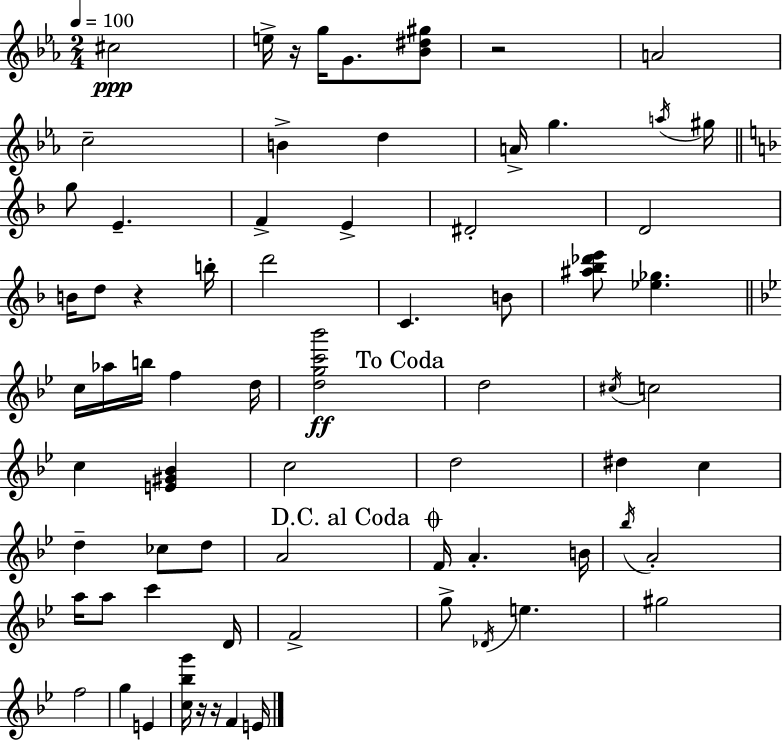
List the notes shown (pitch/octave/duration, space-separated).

C#5/h E5/s R/s G5/s G4/e. [Bb4,D#5,G#5]/e R/h A4/h C5/h B4/q D5/q A4/s G5/q. {A5/s} G#5/s G5/e E4/q. F4/q E4/q D#4/h D4/h B4/s D5/e R/q B5/s D6/h C4/q. B4/e [A#5,Bb5,Db6,E6]/e [Eb5,Gb5]/q. C5/s Ab5/s B5/s F5/q D5/s [D5,G5,C6,Bb6]/h D5/h {C#5/s} C5/h C5/q [E4,G#4,Bb4]/q C5/h D5/h D#5/q C5/q D5/q Cb5/e D5/e A4/h F4/s A4/q. B4/s {Bb5/s} A4/h A5/s A5/e C6/q D4/s F4/h G5/e {Db4/s} E5/q. G#5/h F5/h G5/q E4/q [C5,Bb5,G6]/s R/s R/s F4/q E4/s